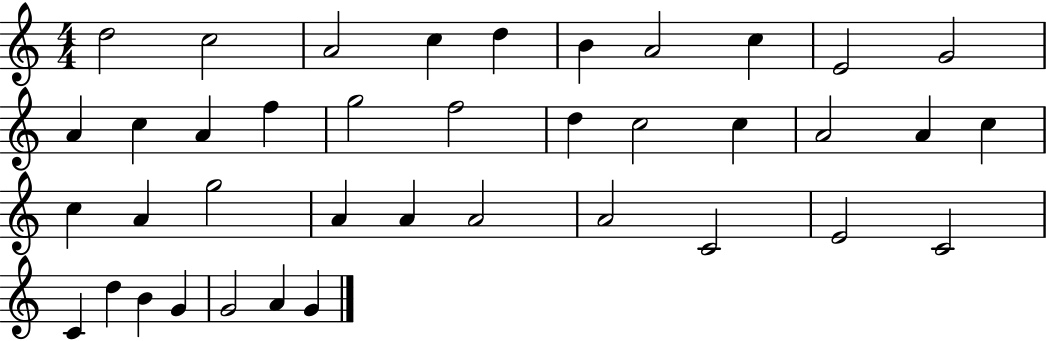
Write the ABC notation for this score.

X:1
T:
M:4/4
L:1/8
K:C
d4 c4 | A4 c2 d2 | B2 A4 c2 | E4 G4 |
A2 c2 A2 f2 | g4 f4 | d2 c4 c2 | A4 A2 c2 |
c2 A2 g4 | A2 A2 A4 | A4 C4 | E4 C4 |
C2 d2 B2 G2 | G4 A2 G2 |]